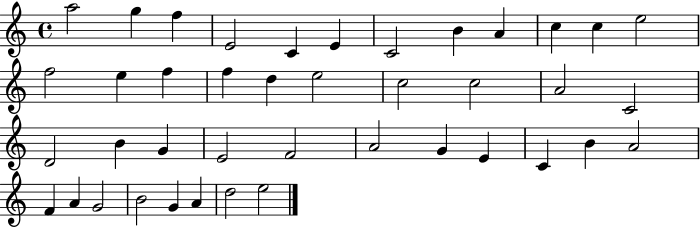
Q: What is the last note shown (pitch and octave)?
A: E5